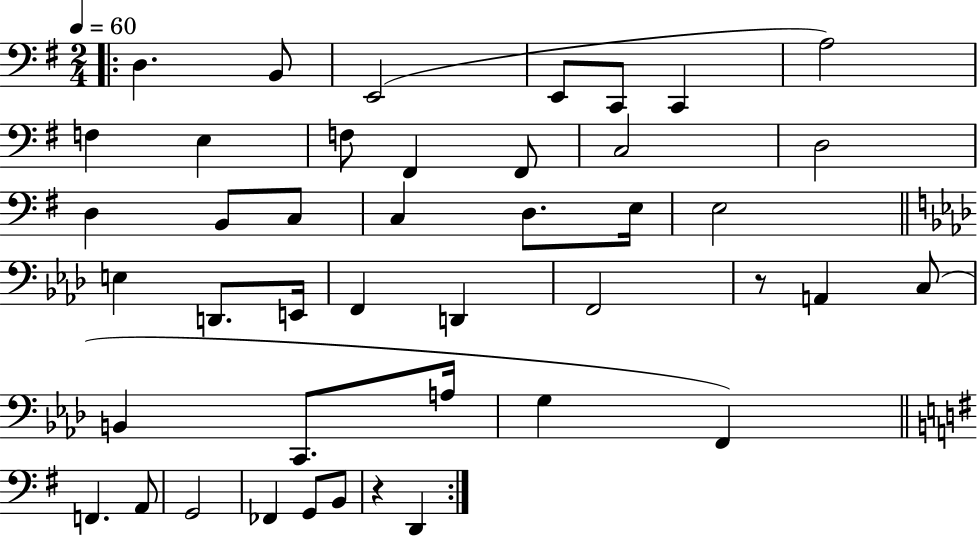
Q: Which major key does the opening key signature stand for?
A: G major